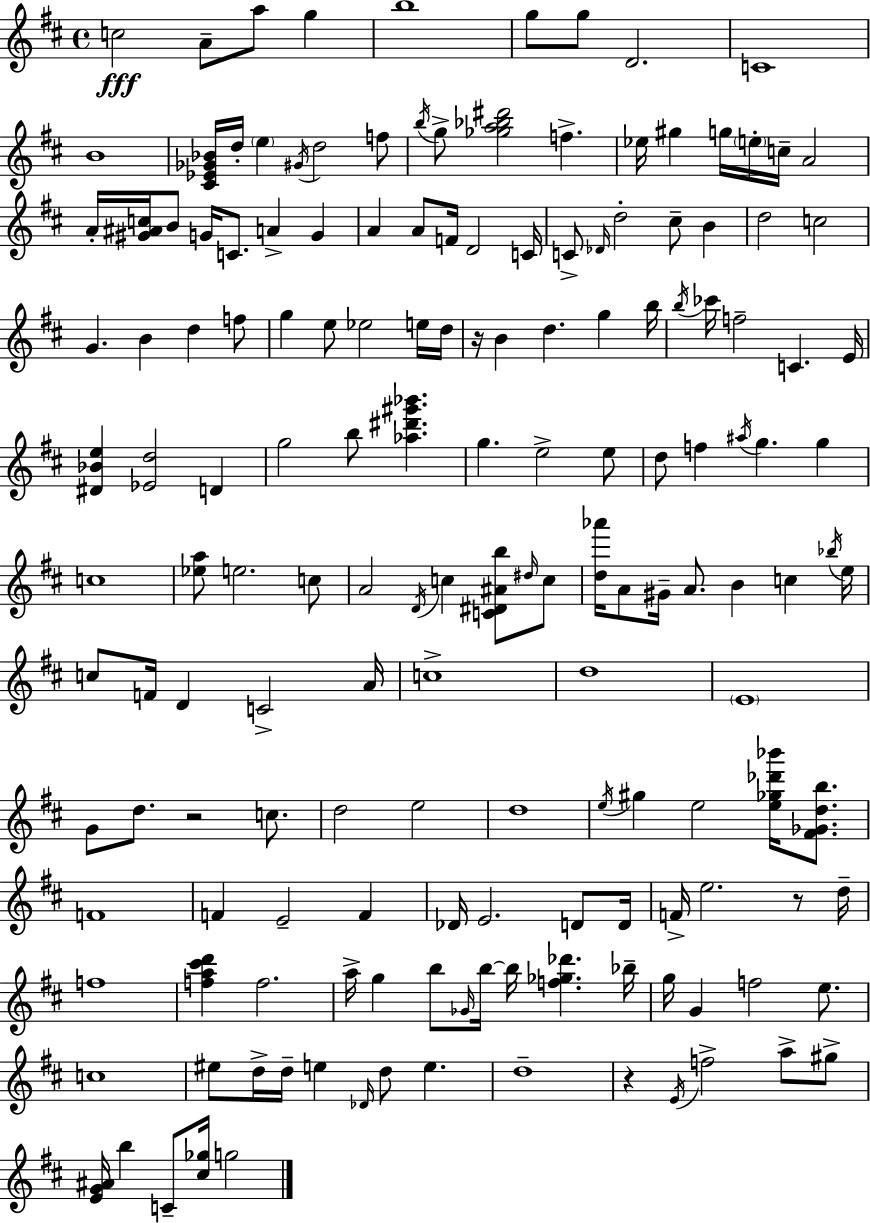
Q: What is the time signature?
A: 4/4